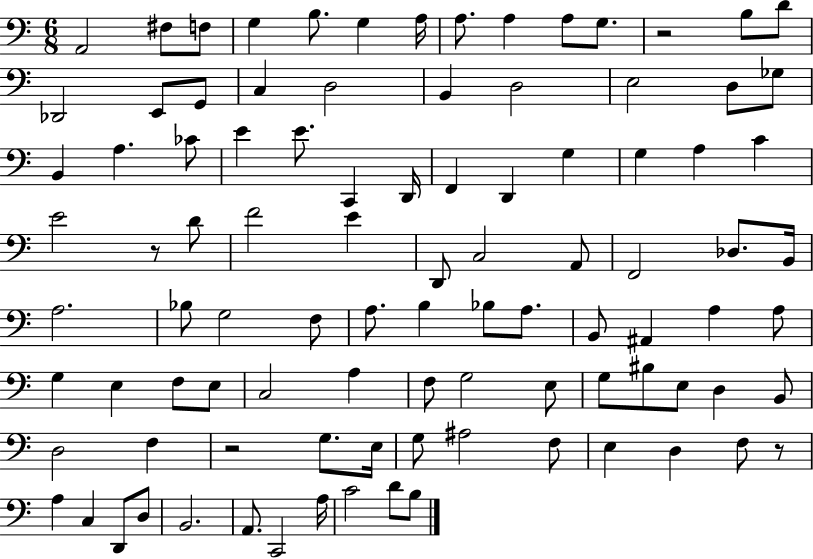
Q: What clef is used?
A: bass